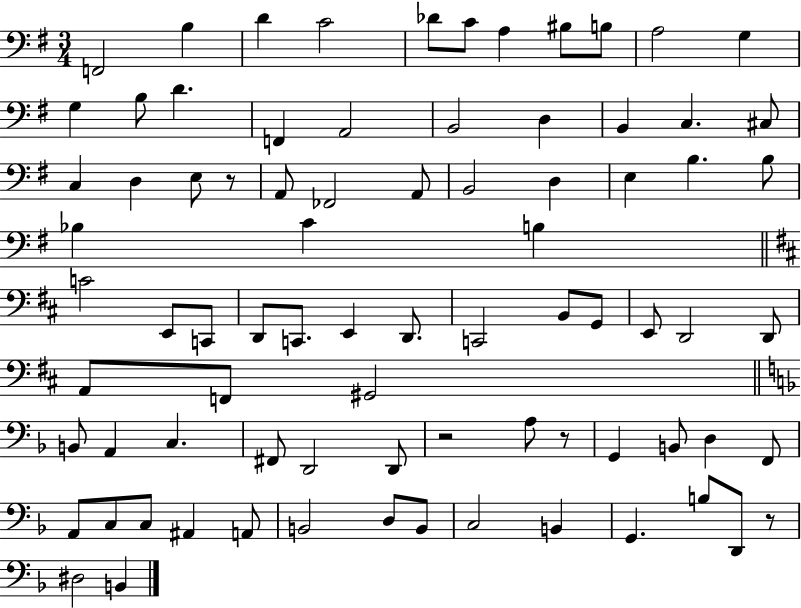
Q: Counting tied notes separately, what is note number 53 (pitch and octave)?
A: A2